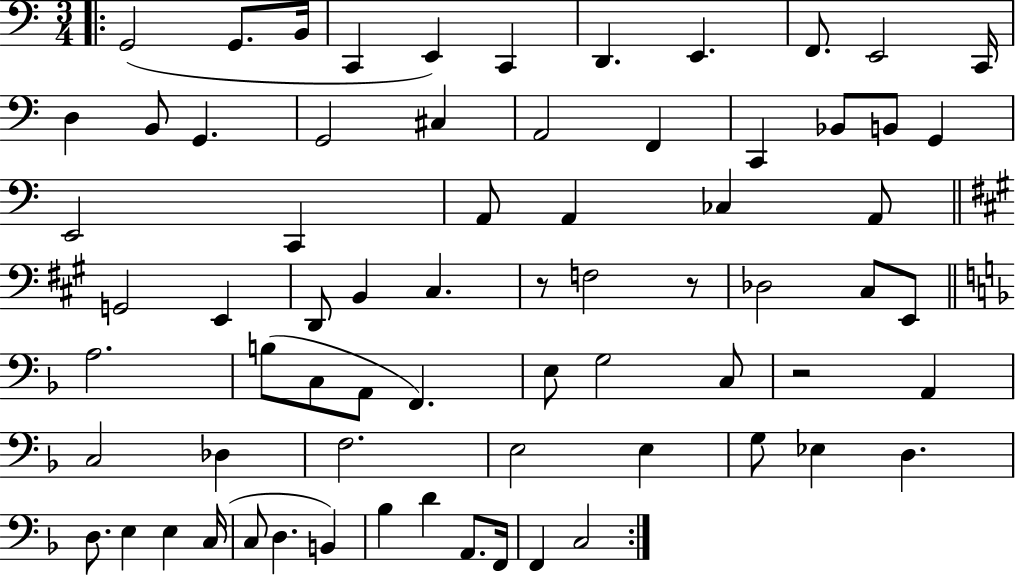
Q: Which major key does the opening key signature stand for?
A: C major